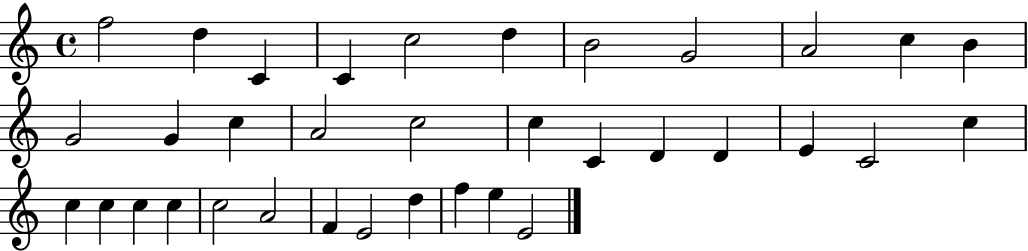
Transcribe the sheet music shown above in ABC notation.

X:1
T:
M:C
L:1/8
K:C
f4 d2 C2 | C2 c4 d2 | B4 G4 | A4 c2 B2 |
G4 G2 c2 | A4 c4 | c2 C2 D2 D2 | E2 C4 c2 |
c2 c2 c2 c2 | c4 A4 | F2 E4 d2 | f2 e2 E4 |]